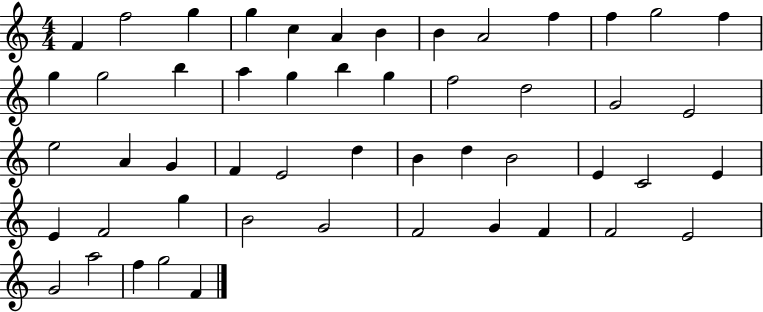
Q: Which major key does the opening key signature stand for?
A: C major